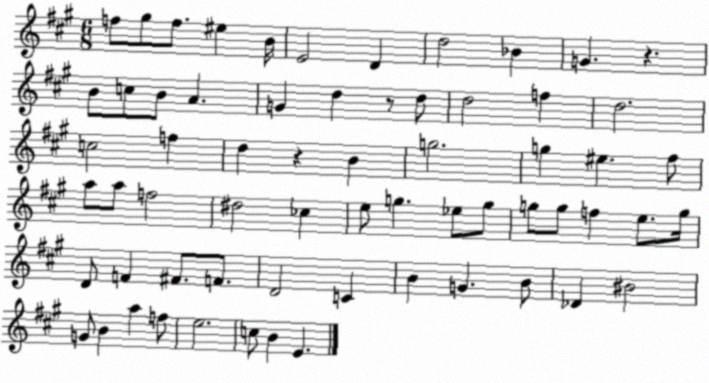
X:1
T:
M:6/8
L:1/8
K:A
=f g =f3/2 ^e2 B/2 | E4 D2 | d4 _B2 | =G3 z3 |
B =c B A3 | =G2 d2 z d | d4 =f2 | d6 |
=c4 =f2 | d2 z2 B2 | =g6 | =g2 ^e3 f |
a a =f4 | ^d4 _c2 | e =g3 _e =g | =g =g =f2 e3/2 =g/2 |
D =F2 ^F3/2 =F3/2 | D4 =C2 | B2 =G3 B | _D2 ^B4 |
=G B2 a2 =f | e6 | =c B2 E3 |]